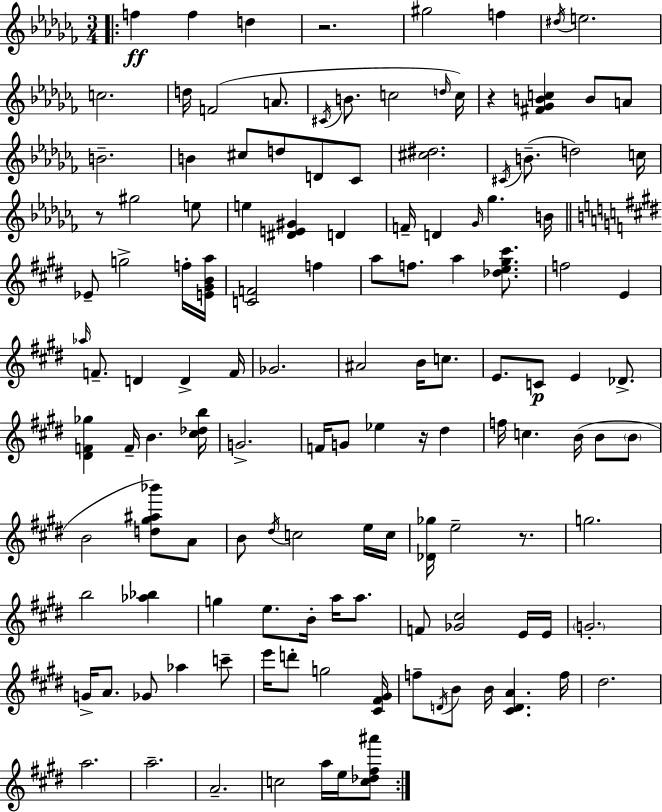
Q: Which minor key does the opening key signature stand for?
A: Ab minor